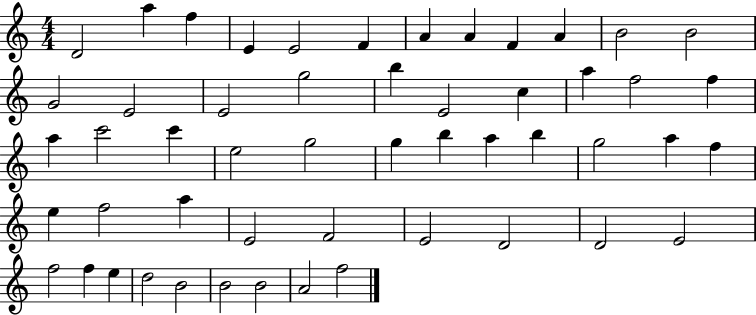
{
  \clef treble
  \numericTimeSignature
  \time 4/4
  \key c \major
  d'2 a''4 f''4 | e'4 e'2 f'4 | a'4 a'4 f'4 a'4 | b'2 b'2 | \break g'2 e'2 | e'2 g''2 | b''4 e'2 c''4 | a''4 f''2 f''4 | \break a''4 c'''2 c'''4 | e''2 g''2 | g''4 b''4 a''4 b''4 | g''2 a''4 f''4 | \break e''4 f''2 a''4 | e'2 f'2 | e'2 d'2 | d'2 e'2 | \break f''2 f''4 e''4 | d''2 b'2 | b'2 b'2 | a'2 f''2 | \break \bar "|."
}